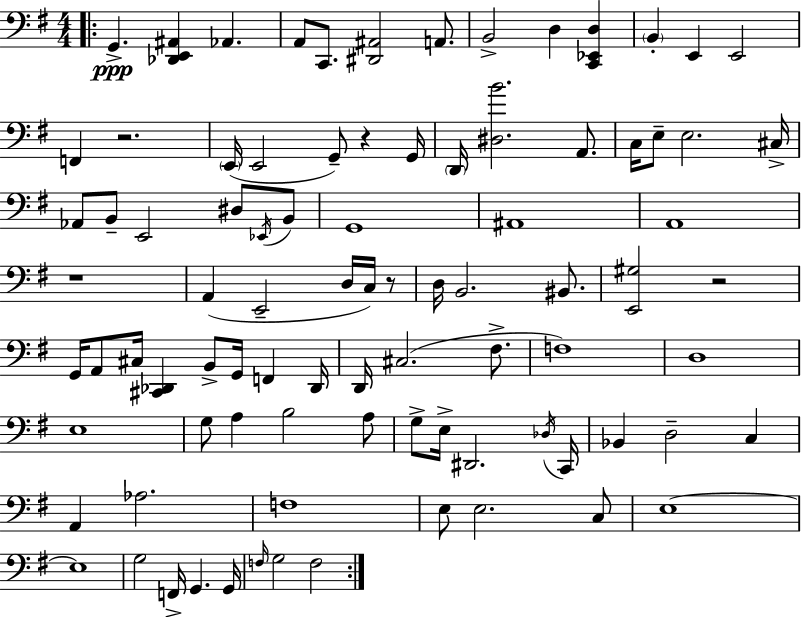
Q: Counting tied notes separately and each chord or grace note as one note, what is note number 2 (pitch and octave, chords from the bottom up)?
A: [Db2,E2,A#2]